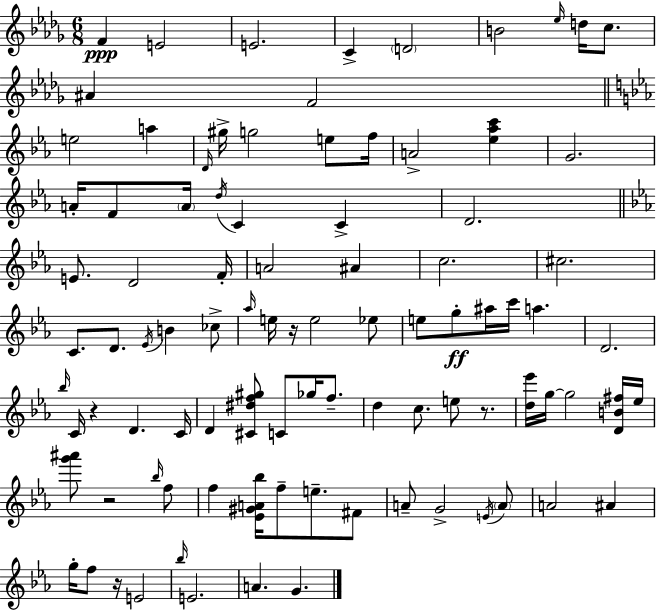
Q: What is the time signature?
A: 6/8